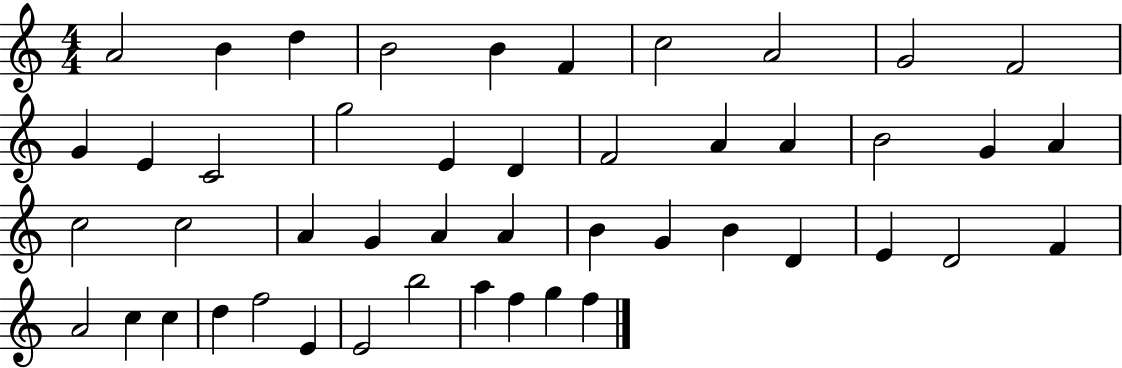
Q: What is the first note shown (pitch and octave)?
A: A4